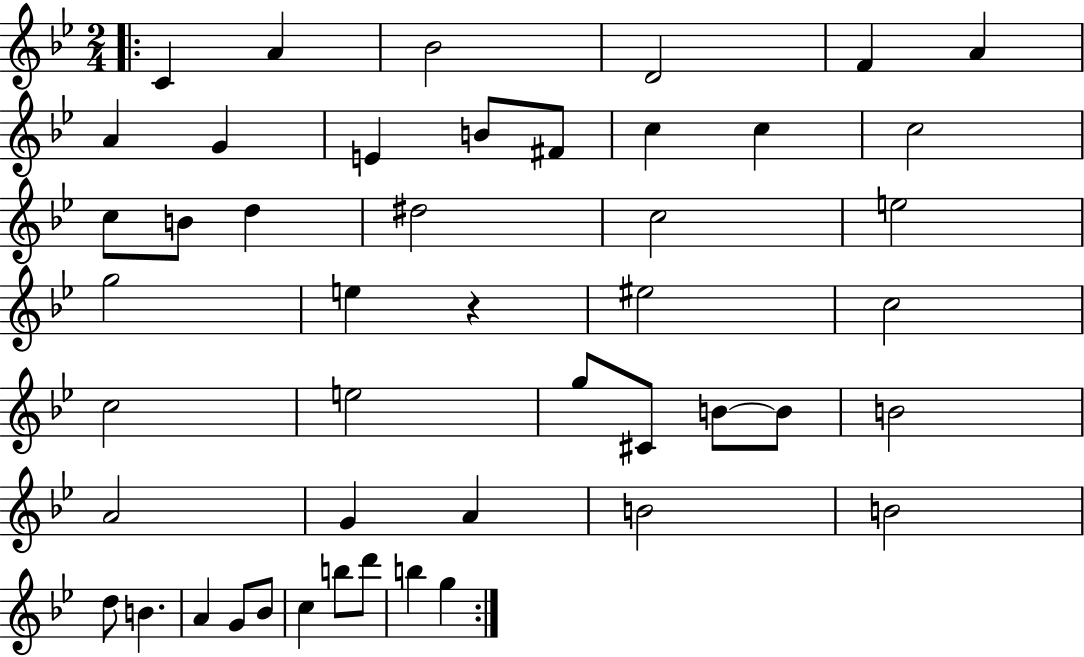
X:1
T:
M:2/4
L:1/8
K:Bb
|: C2 A2 | B4 | D4 | F2 A2 |
A2 G2 | =E2 =B ^F | c2 c2 | c4 |
c =B d2 | ^d4 | c4 | =e4 |
g4 | =e2 z2 | ^e4 | c4 |
c4 | =e4 | g ^C =B- =B | =B4 |
A4 | G2 A2 | =B4 | =B4 |
d =B3 | A2 G B | c2 =b d' | =b2 g2 :|